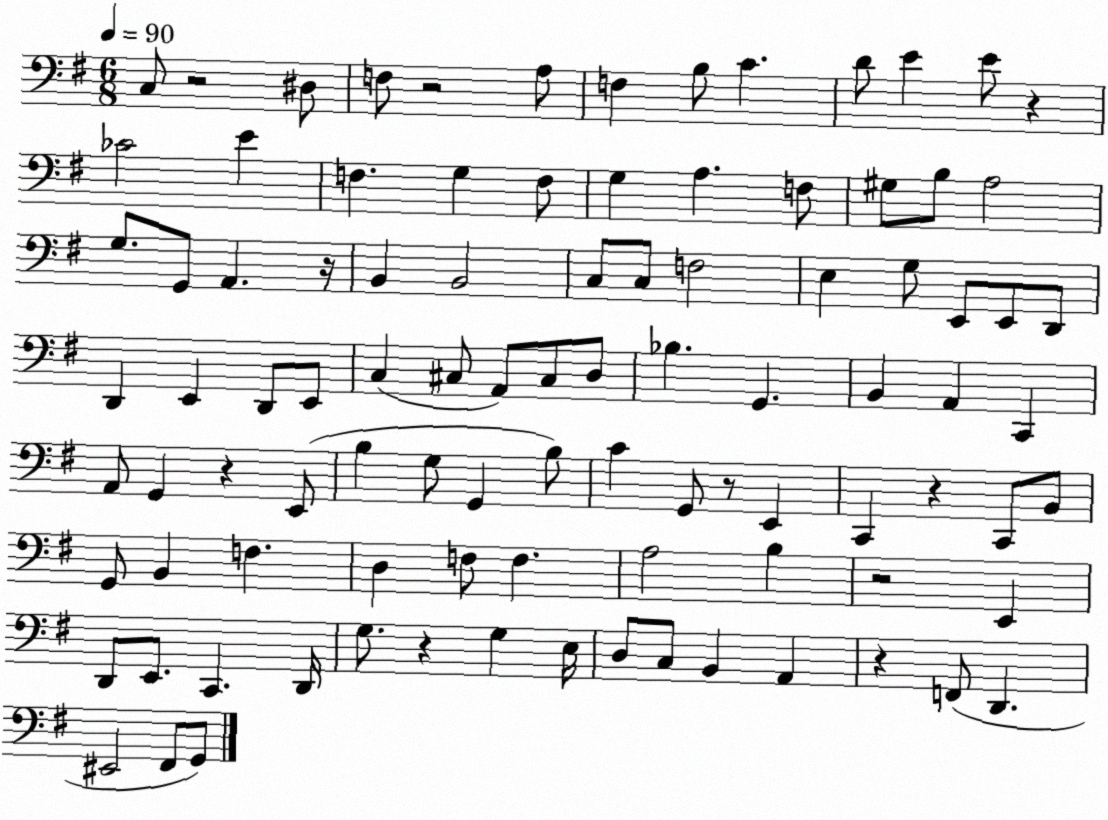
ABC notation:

X:1
T:
M:6/8
L:1/8
Q:1/4=90
K:G clef=bass
C, z4 ^D, | =F, z4 A, | =F,2 B, C3 | D E2 E z2 |
_C4 E2 | =F,3 G,2 =F, | G,2 A,3 =F, | ^G, B, A,4 |
G,3/2 G,, A,,3 z/2 | B,,2 B,,4 | C, C, =F,4 | E,2 G, E,, E,, D,, |
D,,2 E,,2 D,, E,, | (C,2 ^C, A,,) ^C, D, | _B,3 G,,3 | B,,2 A,,2 C,,2 |
A,, G,,2 z2 (E,, | B,2 G, G,,2 B,) | C2 G,, z E,,2 | C,,2 z2 C,, B,, |
G,, B,,2 =F,3 | D,2 =F, =F,3 | A,4 B,2 | z4 E,,2 |
D,, E,,3/2 C,,3 D,,/2 | G,3/2 z2 G,2 E,/2 | D, C, B,,2 A,,2 | z2 (=F,, D,,3 |
^E,,4 F,, G,,) |]